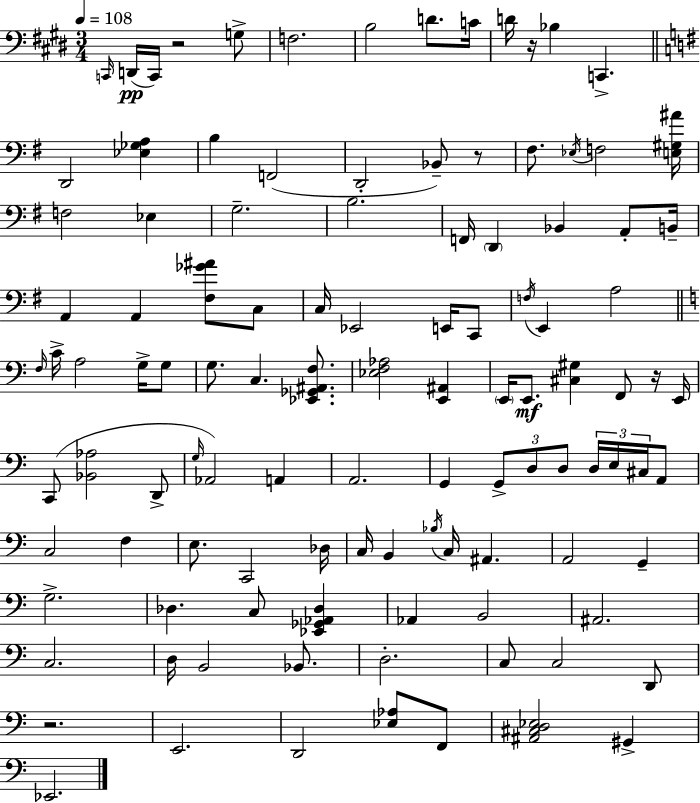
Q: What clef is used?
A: bass